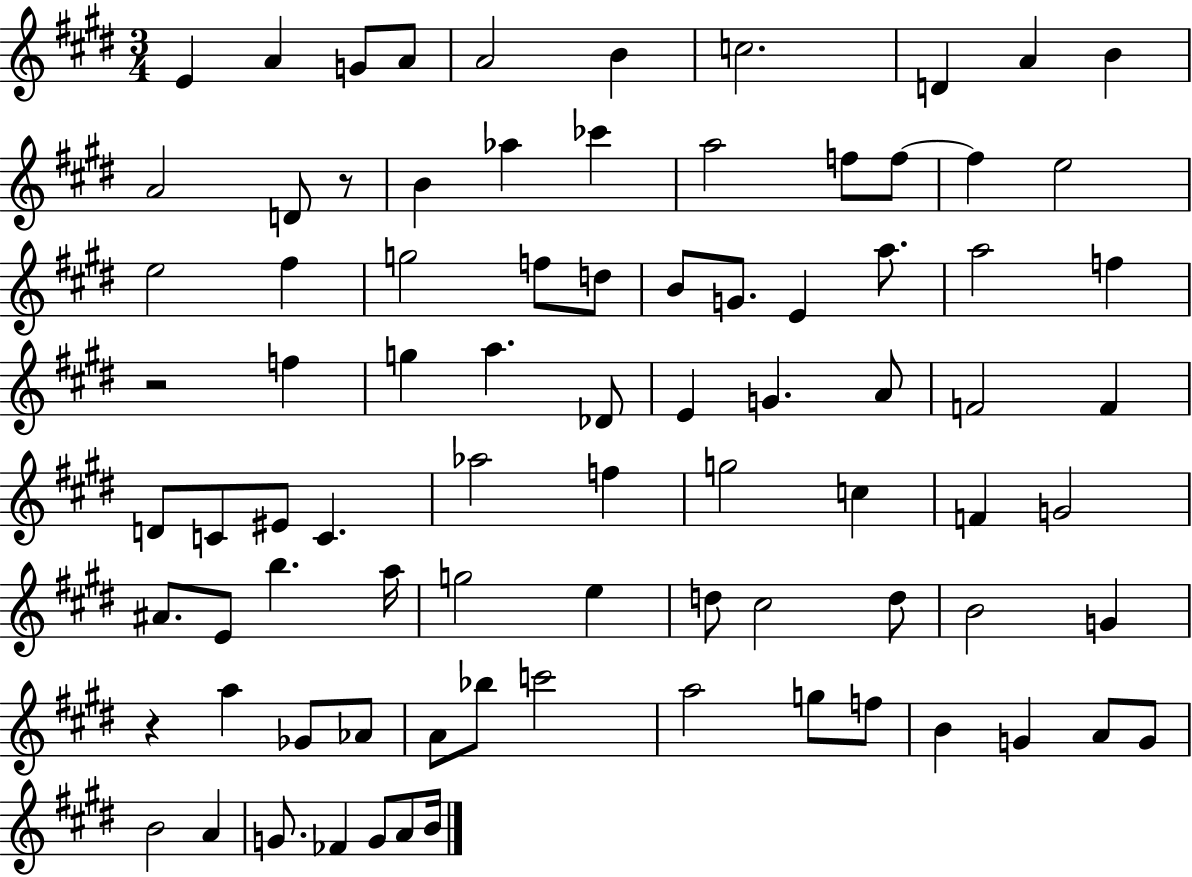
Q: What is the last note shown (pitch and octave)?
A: B4